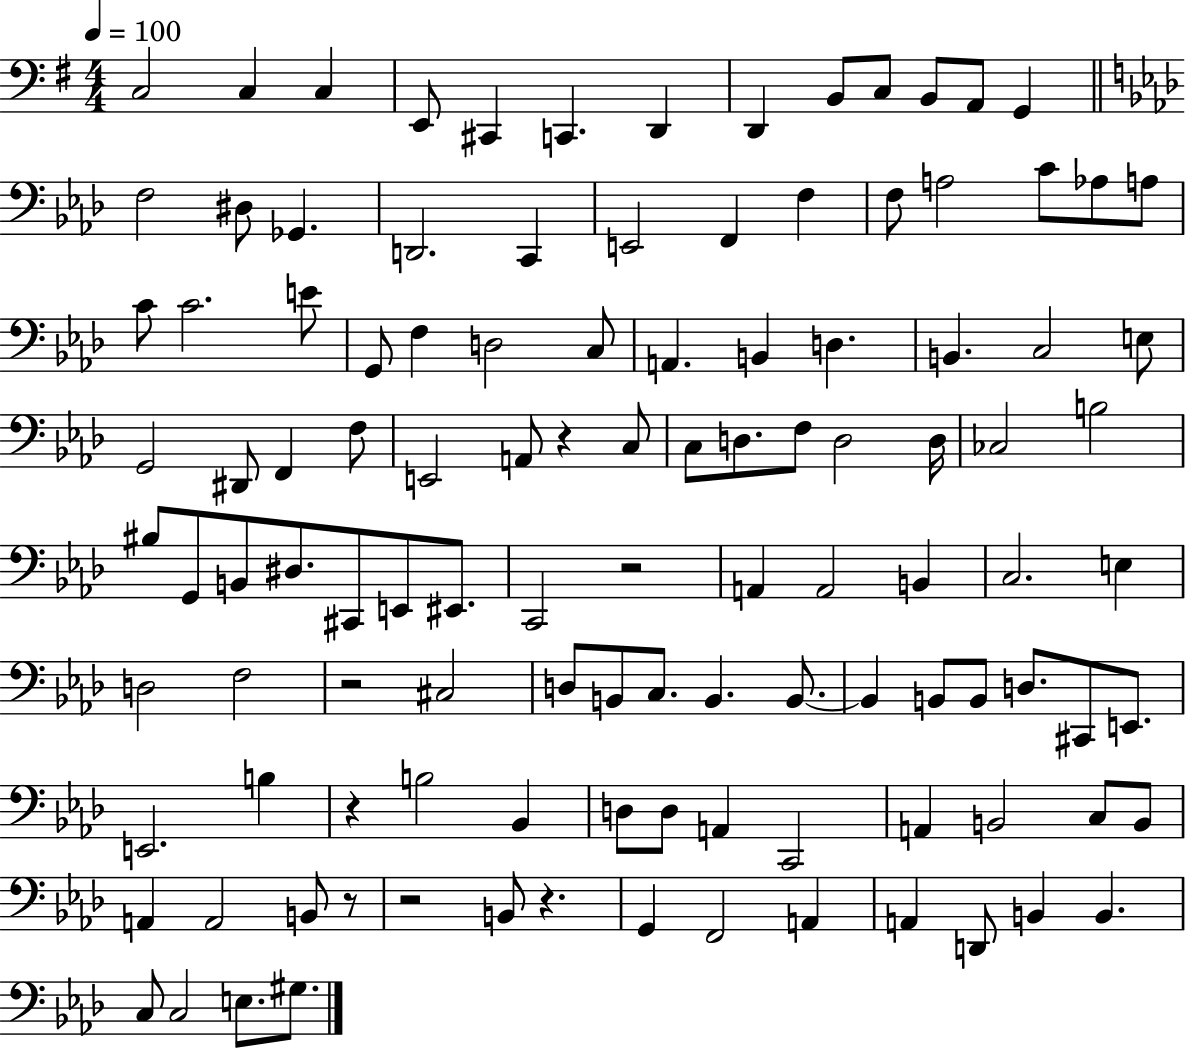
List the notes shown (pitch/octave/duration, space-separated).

C3/h C3/q C3/q E2/e C#2/q C2/q. D2/q D2/q B2/e C3/e B2/e A2/e G2/q F3/h D#3/e Gb2/q. D2/h. C2/q E2/h F2/q F3/q F3/e A3/h C4/e Ab3/e A3/e C4/e C4/h. E4/e G2/e F3/q D3/h C3/e A2/q. B2/q D3/q. B2/q. C3/h E3/e G2/h D#2/e F2/q F3/e E2/h A2/e R/q C3/e C3/e D3/e. F3/e D3/h D3/s Cb3/h B3/h B#3/e G2/e B2/e D#3/e. C#2/e E2/e E#2/e. C2/h R/h A2/q A2/h B2/q C3/h. E3/q D3/h F3/h R/h C#3/h D3/e B2/e C3/e. B2/q. B2/e. B2/q B2/e B2/e D3/e. C#2/e E2/e. E2/h. B3/q R/q B3/h Bb2/q D3/e D3/e A2/q C2/h A2/q B2/h C3/e B2/e A2/q A2/h B2/e R/e R/h B2/e R/q. G2/q F2/h A2/q A2/q D2/e B2/q B2/q. C3/e C3/h E3/e. G#3/e.